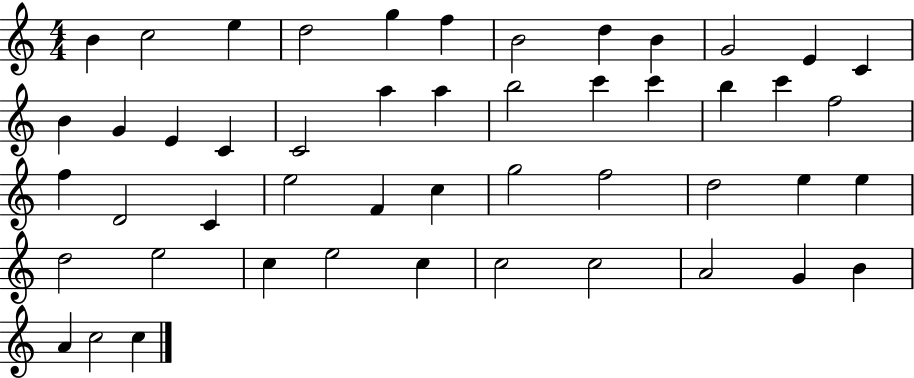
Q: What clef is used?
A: treble